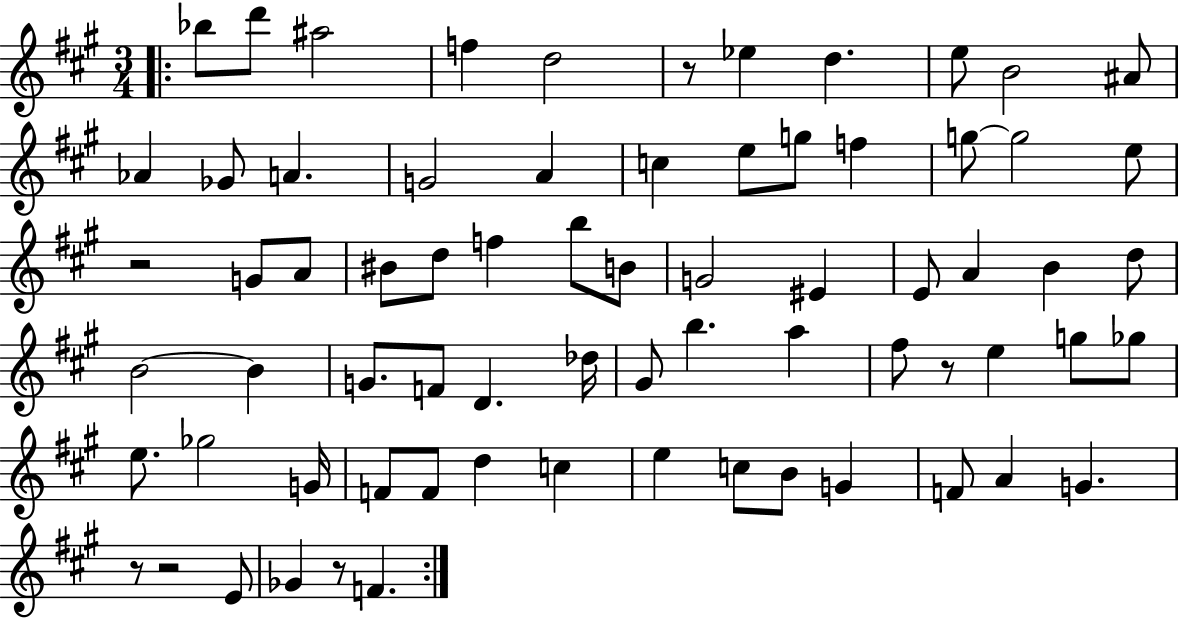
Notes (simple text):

Bb5/e D6/e A#5/h F5/q D5/h R/e Eb5/q D5/q. E5/e B4/h A#4/e Ab4/q Gb4/e A4/q. G4/h A4/q C5/q E5/e G5/e F5/q G5/e G5/h E5/e R/h G4/e A4/e B#4/e D5/e F5/q B5/e B4/e G4/h E#4/q E4/e A4/q B4/q D5/e B4/h B4/q G4/e. F4/e D4/q. Db5/s G#4/e B5/q. A5/q F#5/e R/e E5/q G5/e Gb5/e E5/e. Gb5/h G4/s F4/e F4/e D5/q C5/q E5/q C5/e B4/e G4/q F4/e A4/q G4/q. R/e R/h E4/e Gb4/q R/e F4/q.